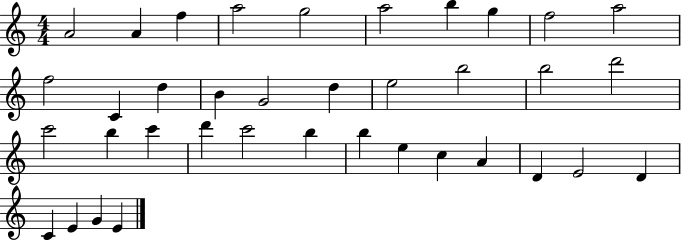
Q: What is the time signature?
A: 4/4